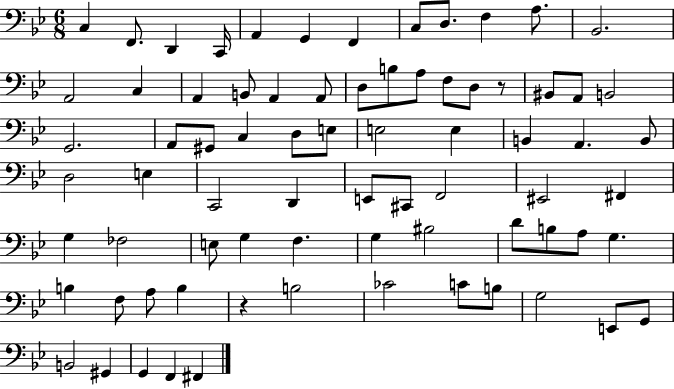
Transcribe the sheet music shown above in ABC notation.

X:1
T:
M:6/8
L:1/8
K:Bb clef=bass
C,2 F,,3/2 D,,2 C,,/2 | A,,2 G,,2 F,,2 | C, D,3/2 F,2 A,3/2 | B,,6 |
A,,4 C,2 | A,,2 =B,, A,,2 A,, | D, =B, A, F, D, z | ^B,, A,, =B,,4 |
G,,6 | A,, ^G,, C,2 D, =E, | =E,4 =E,2 | =B,,2 A,,3 =B,, |
D,4 =E,2 | C,,4 D,,2 | =E,, ^C,, F,,4 | ^E,,4 ^F,,2 |
G,2 _F,4 | =E, G,2 F,3 | G,2 ^B,4 | D =B, A, G,3 |
=B,2 F, A, =B,2 | z2 =B,4 | _C4 =C =B, | G,4 =E,, G,, |
=B,,4 ^G,,2 | G,,2 F,,2 ^F,,2 |]